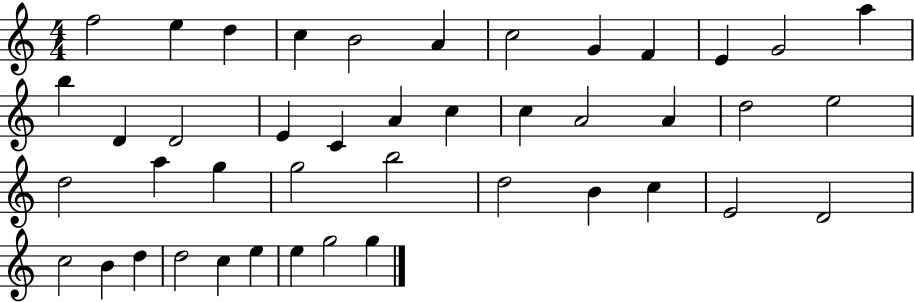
F5/h E5/q D5/q C5/q B4/h A4/q C5/h G4/q F4/q E4/q G4/h A5/q B5/q D4/q D4/h E4/q C4/q A4/q C5/q C5/q A4/h A4/q D5/h E5/h D5/h A5/q G5/q G5/h B5/h D5/h B4/q C5/q E4/h D4/h C5/h B4/q D5/q D5/h C5/q E5/q E5/q G5/h G5/q